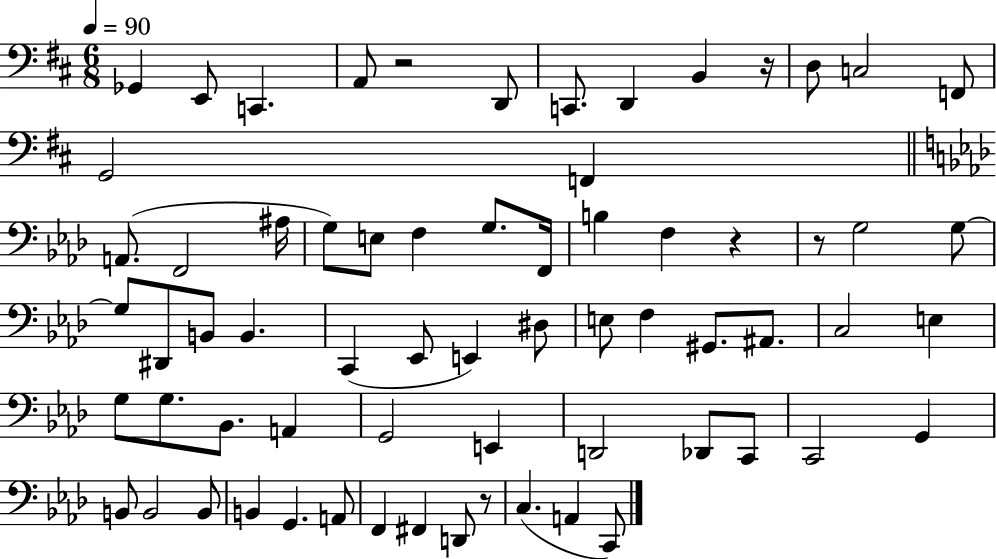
X:1
T:
M:6/8
L:1/8
Q:1/4=90
K:D clef=bass
_G,,2 E,, =C,,3 | A,, z4 D,, | =C,,3/2 D,,2 B,,2 z/2 | D, =C,4 =F,, |
G,,4 =F,,2 ||
K:Fm clef=bass
(=A,,3/2 F,,4 ^A,/2 | G,) =E, F,2 G,3/2 F,,/2 | =B,2 F,2 z2 | z G,4 G,- |
G, ^D,, =B,, =B,,3 | (C,,2 E,, =E,,2) ^D, | =E, F,2 ^G,,3/2 ^A,,3/2 | C,4 =E,2 |
G, G,3/2 B,,3/2 =A,,2 | G,,4 =E,,2 | =D,,4 _D,, C,, | C,,4 G,,2 |
=B,, =B,,4 =B,, | =B,,2 G,,3 =A,, | F,,2 ^F,,2 =D,, z | (C,3 =A,,2 C,,) |]